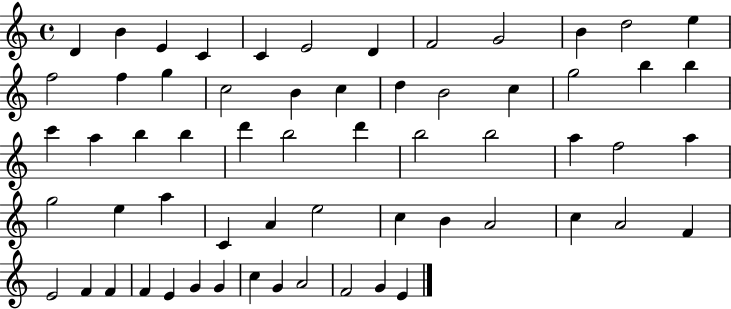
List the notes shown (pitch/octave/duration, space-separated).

D4/q B4/q E4/q C4/q C4/q E4/h D4/q F4/h G4/h B4/q D5/h E5/q F5/h F5/q G5/q C5/h B4/q C5/q D5/q B4/h C5/q G5/h B5/q B5/q C6/q A5/q B5/q B5/q D6/q B5/h D6/q B5/h B5/h A5/q F5/h A5/q G5/h E5/q A5/q C4/q A4/q E5/h C5/q B4/q A4/h C5/q A4/h F4/q E4/h F4/q F4/q F4/q E4/q G4/q G4/q C5/q G4/q A4/h F4/h G4/q E4/q